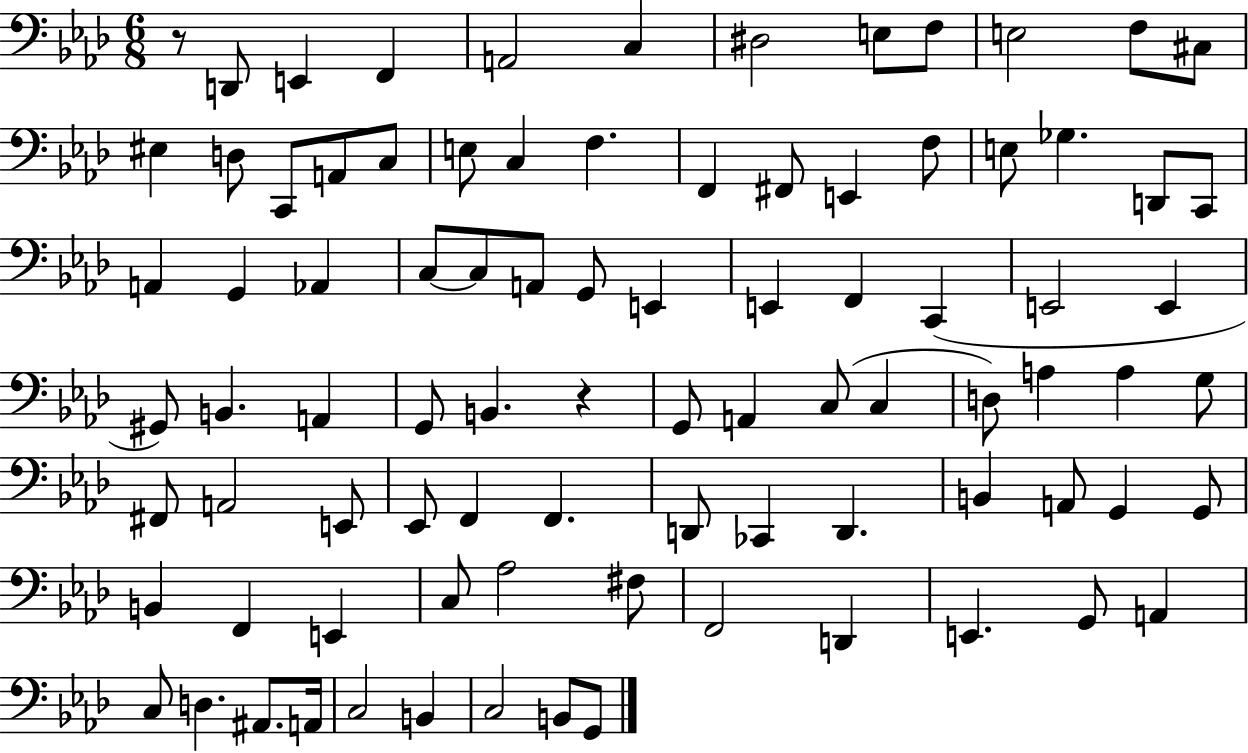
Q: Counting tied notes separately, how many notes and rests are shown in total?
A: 88